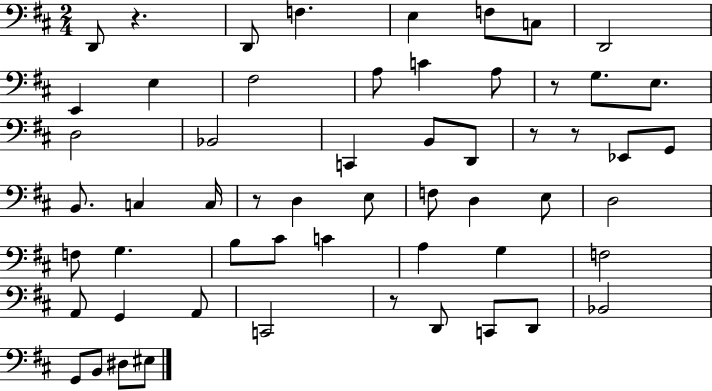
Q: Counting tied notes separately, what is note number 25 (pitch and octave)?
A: C3